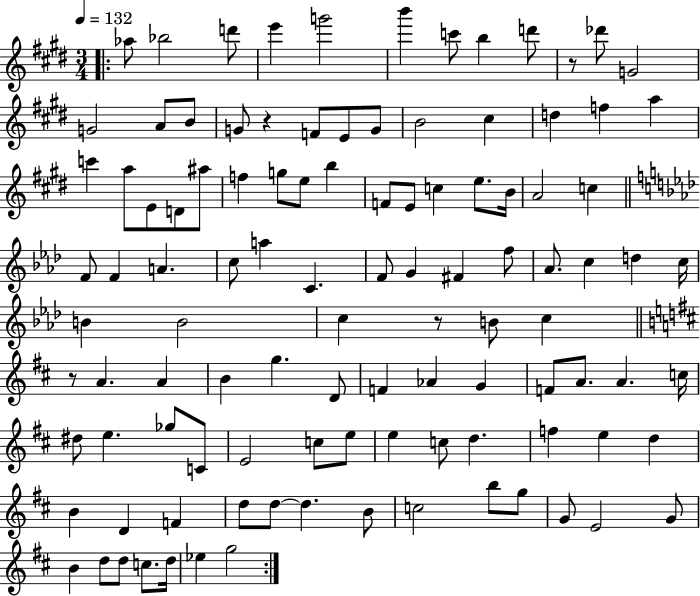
{
  \clef treble
  \numericTimeSignature
  \time 3/4
  \key e \major
  \tempo 4 = 132
  \repeat volta 2 { \bar ".|:" aes''8 bes''2 d'''8 | e'''4 g'''2 | b'''4 c'''8 b''4 d'''8 | r8 des'''8 g'2 | \break g'2 a'8 b'8 | g'8 r4 f'8 e'8 g'8 | b'2 cis''4 | d''4 f''4 a''4 | \break c'''4 a''8 e'8 d'8 ais''8 | f''4 g''8 e''8 b''4 | f'8 e'8 c''4 e''8. b'16 | a'2 c''4 | \break \bar "||" \break \key f \minor f'8 f'4 a'4. | c''8 a''4 c'4. | f'8 g'4 fis'4 f''8 | aes'8. c''4 d''4 c''16 | \break b'4 b'2 | c''4 r8 b'8 c''4 | \bar "||" \break \key d \major r8 a'4. a'4 | b'4 g''4. d'8 | f'4 aes'4 g'4 | f'8 a'8. a'4. c''16 | \break dis''8 e''4. ges''8 c'8 | e'2 c''8 e''8 | e''4 c''8 d''4. | f''4 e''4 d''4 | \break b'4 d'4 f'4 | d''8 d''8~ d''4. b'8 | c''2 b''8 g''8 | g'8 e'2 g'8 | \break b'4 d''8 d''8 c''8. d''16 | ees''4 g''2 | }
}